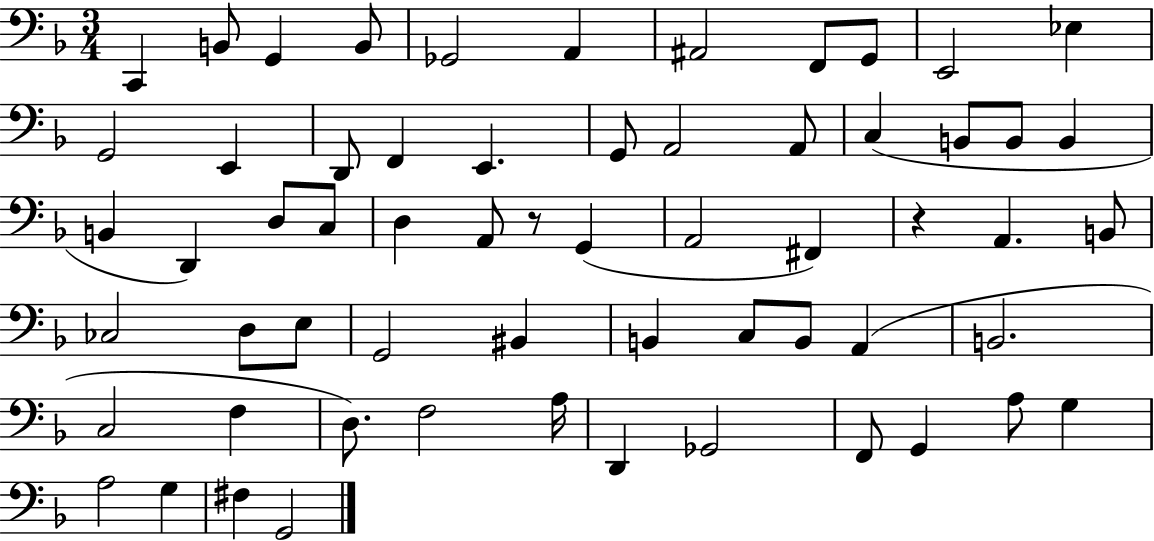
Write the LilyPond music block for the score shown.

{
  \clef bass
  \numericTimeSignature
  \time 3/4
  \key f \major
  c,4 b,8 g,4 b,8 | ges,2 a,4 | ais,2 f,8 g,8 | e,2 ees4 | \break g,2 e,4 | d,8 f,4 e,4. | g,8 a,2 a,8 | c4( b,8 b,8 b,4 | \break b,4 d,4) d8 c8 | d4 a,8 r8 g,4( | a,2 fis,4) | r4 a,4. b,8 | \break ces2 d8 e8 | g,2 bis,4 | b,4 c8 b,8 a,4( | b,2. | \break c2 f4 | d8.) f2 a16 | d,4 ges,2 | f,8 g,4 a8 g4 | \break a2 g4 | fis4 g,2 | \bar "|."
}